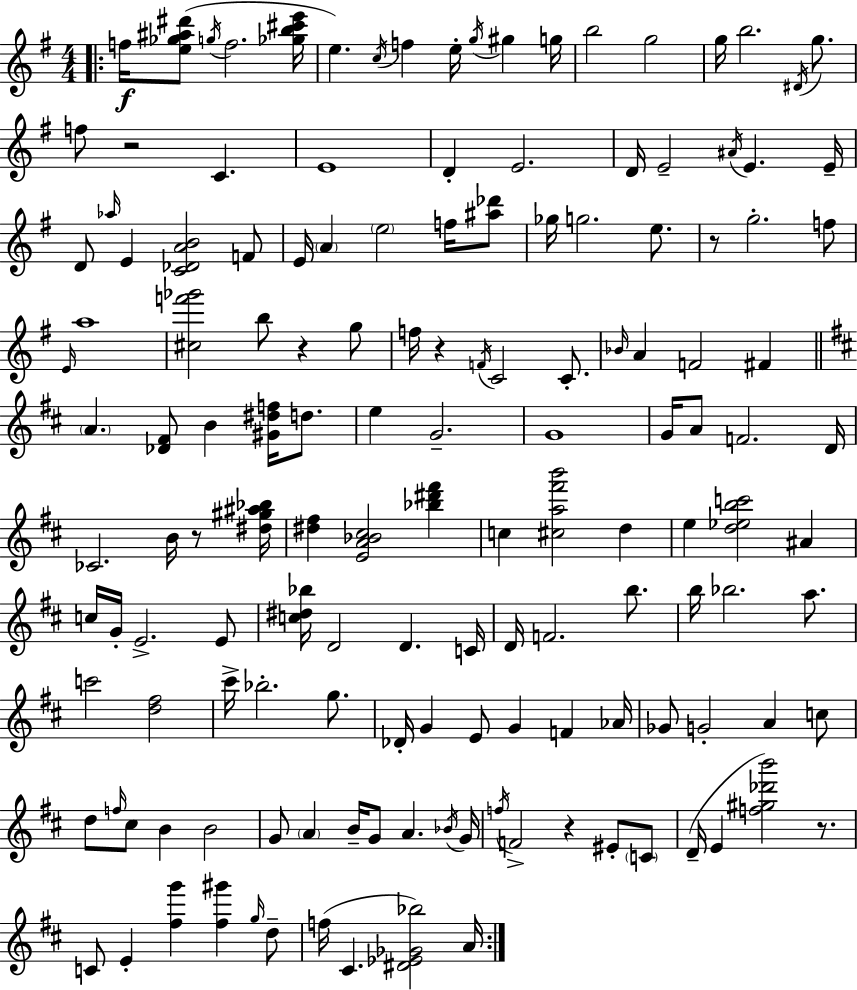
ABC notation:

X:1
T:
M:4/4
L:1/8
K:Em
|: !f!=f/2 ([e_g^a^d'] {/=g/2} =f6 [_gb^c'e']/2 | e3) {/c/2} =f2 .e/2 {/g/2} ^g2 =g/2 | b4 g4 | g/2 b6 {/^D/2} g3/2 |
=f z4 C3 | E8 | .D2 E6 | D/2 !tenuto!E4 {/^A/2} E3 !tenuto!E/2 |
D {_a/2} E2 [C_D=AB]4 =F | E/2 A2 e4 =f/2 [^a_d'] | _g/2 =g6 e3/2 | z .g6 =f |
{E/2} a8 | [^c=f'_g']4 b z2 =g | =f/2 z2 {/=F/2} C4 .C3/2 | {_B/2} A2 =F4 ^F2 ||
K:Bm
A3 [_DF] B2 [^G^d=f]/2 =d3/2 | e2 !tenuto!G6 | G8 | G/2 A =F6 D/2 |
_C6 B/2 z [^d^g^a_b]/2 | [^df]2 [EA_Bc]4 [_b^d'f']2 | =c2 [^caf'b']4 d2 | e2 [d_eb=c']4 ^A2 |
=c/2 .G/2 !accent!E6 E | [=c^d_b]/2 =D4 =D3 =C/2 | D/2 =F6 b3/2 | b/2 _b6 a3/2 |
=c'4 [df]4 | !accent!c'/2 ._b6 g3/2 | ._D/2 G2 E G2 =F2 _A/2 | _G .=G4 A2 =c |
d {=f/2} c B2 B4 | G A2 !tenuto!B/2 G A3 {/_B/2} G/2 | {/=f/2} !accent!=F4 z2 .^E =C | (!tenuto!D/2 E2 [=f^g_d'b']4) z3/2 |
=C .E2 [fg']2 [f^g']2 {=g/2} !tenuto!d | (=f/2 C3 [^D_E_G_b]4) A/2 :|